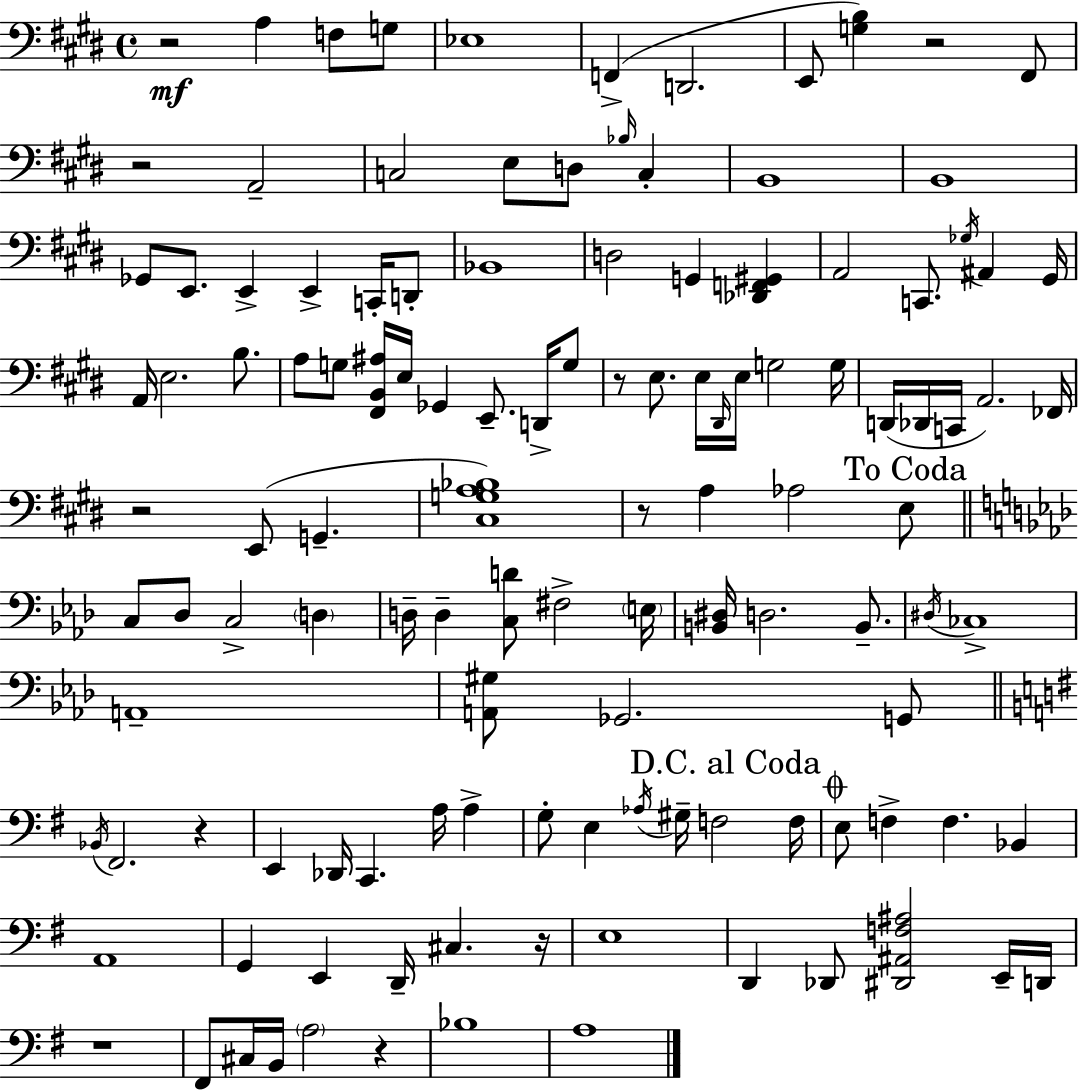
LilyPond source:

{
  \clef bass
  \time 4/4
  \defaultTimeSignature
  \key e \major
  r2\mf a4 f8 g8 | ees1 | f,4->( d,2. | e,8 <g b>4) r2 fis,8 | \break r2 a,2-- | c2 e8 d8 \grace { bes16 } c4-. | b,1 | b,1 | \break ges,8 e,8. e,4-> e,4-> c,16-. d,8-. | bes,1 | d2 g,4 <des, f, gis,>4 | a,2 c,8. \acciaccatura { ges16 } ais,4 gis,16 | \break a,16 e2. b8. | a8 g8 <fis, b, ais>16 e16 ges,4 e,8.-- d,16-> g8 | r8 e8. e16 \grace { dis,16 } e16 g2 g16 | d,16( des,16 c,16 a,2.) fes,16 | \break r2 e,8( g,4.-- | <cis g a bes>1) | r8 a4 aes2 e8 | \once \override Score.RehearsalMark.break-visibility = #begin-of-line-invisible \once \override Score.RehearsalMark.self-alignment-X = #RIGHT \mark "To Coda" \bar "||" \break \key f \minor c8 des8 c2-> \parenthesize d4 | d16-- d4-- <c d'>8 fis2-> \parenthesize e16 | <b, dis>16 d2. b,8.-- | \acciaccatura { dis16 } ces1-> | \break a,1-- | <a, gis>8 ges,2. g,8 | \bar "||" \break \key g \major \acciaccatura { bes,16 } fis,2. r4 | e,4 des,16 c,4. a16 a4-> | g8-. e4 \acciaccatura { aes16 } gis16-- f2 f16 | \once \override Score.RehearsalMark.break-visibility = #begin-of-line-invisible \once \override Score.RehearsalMark.self-alignment-X = #RIGHT \mark "D.C. al Coda" <>^\markup { \musicglyph "scripts.coda" } e8 f4-> f4. bes,4 | \break a,1 | g,4 e,4 d,16-- cis4. r16 | e1 | d,4 des,8 <dis, ais, f ais>2 e,16-- d,16 | \break r1 | fis,8 cis16 b,16 \parenthesize a2 r4 | bes1 | a1 | \break \bar "|."
}